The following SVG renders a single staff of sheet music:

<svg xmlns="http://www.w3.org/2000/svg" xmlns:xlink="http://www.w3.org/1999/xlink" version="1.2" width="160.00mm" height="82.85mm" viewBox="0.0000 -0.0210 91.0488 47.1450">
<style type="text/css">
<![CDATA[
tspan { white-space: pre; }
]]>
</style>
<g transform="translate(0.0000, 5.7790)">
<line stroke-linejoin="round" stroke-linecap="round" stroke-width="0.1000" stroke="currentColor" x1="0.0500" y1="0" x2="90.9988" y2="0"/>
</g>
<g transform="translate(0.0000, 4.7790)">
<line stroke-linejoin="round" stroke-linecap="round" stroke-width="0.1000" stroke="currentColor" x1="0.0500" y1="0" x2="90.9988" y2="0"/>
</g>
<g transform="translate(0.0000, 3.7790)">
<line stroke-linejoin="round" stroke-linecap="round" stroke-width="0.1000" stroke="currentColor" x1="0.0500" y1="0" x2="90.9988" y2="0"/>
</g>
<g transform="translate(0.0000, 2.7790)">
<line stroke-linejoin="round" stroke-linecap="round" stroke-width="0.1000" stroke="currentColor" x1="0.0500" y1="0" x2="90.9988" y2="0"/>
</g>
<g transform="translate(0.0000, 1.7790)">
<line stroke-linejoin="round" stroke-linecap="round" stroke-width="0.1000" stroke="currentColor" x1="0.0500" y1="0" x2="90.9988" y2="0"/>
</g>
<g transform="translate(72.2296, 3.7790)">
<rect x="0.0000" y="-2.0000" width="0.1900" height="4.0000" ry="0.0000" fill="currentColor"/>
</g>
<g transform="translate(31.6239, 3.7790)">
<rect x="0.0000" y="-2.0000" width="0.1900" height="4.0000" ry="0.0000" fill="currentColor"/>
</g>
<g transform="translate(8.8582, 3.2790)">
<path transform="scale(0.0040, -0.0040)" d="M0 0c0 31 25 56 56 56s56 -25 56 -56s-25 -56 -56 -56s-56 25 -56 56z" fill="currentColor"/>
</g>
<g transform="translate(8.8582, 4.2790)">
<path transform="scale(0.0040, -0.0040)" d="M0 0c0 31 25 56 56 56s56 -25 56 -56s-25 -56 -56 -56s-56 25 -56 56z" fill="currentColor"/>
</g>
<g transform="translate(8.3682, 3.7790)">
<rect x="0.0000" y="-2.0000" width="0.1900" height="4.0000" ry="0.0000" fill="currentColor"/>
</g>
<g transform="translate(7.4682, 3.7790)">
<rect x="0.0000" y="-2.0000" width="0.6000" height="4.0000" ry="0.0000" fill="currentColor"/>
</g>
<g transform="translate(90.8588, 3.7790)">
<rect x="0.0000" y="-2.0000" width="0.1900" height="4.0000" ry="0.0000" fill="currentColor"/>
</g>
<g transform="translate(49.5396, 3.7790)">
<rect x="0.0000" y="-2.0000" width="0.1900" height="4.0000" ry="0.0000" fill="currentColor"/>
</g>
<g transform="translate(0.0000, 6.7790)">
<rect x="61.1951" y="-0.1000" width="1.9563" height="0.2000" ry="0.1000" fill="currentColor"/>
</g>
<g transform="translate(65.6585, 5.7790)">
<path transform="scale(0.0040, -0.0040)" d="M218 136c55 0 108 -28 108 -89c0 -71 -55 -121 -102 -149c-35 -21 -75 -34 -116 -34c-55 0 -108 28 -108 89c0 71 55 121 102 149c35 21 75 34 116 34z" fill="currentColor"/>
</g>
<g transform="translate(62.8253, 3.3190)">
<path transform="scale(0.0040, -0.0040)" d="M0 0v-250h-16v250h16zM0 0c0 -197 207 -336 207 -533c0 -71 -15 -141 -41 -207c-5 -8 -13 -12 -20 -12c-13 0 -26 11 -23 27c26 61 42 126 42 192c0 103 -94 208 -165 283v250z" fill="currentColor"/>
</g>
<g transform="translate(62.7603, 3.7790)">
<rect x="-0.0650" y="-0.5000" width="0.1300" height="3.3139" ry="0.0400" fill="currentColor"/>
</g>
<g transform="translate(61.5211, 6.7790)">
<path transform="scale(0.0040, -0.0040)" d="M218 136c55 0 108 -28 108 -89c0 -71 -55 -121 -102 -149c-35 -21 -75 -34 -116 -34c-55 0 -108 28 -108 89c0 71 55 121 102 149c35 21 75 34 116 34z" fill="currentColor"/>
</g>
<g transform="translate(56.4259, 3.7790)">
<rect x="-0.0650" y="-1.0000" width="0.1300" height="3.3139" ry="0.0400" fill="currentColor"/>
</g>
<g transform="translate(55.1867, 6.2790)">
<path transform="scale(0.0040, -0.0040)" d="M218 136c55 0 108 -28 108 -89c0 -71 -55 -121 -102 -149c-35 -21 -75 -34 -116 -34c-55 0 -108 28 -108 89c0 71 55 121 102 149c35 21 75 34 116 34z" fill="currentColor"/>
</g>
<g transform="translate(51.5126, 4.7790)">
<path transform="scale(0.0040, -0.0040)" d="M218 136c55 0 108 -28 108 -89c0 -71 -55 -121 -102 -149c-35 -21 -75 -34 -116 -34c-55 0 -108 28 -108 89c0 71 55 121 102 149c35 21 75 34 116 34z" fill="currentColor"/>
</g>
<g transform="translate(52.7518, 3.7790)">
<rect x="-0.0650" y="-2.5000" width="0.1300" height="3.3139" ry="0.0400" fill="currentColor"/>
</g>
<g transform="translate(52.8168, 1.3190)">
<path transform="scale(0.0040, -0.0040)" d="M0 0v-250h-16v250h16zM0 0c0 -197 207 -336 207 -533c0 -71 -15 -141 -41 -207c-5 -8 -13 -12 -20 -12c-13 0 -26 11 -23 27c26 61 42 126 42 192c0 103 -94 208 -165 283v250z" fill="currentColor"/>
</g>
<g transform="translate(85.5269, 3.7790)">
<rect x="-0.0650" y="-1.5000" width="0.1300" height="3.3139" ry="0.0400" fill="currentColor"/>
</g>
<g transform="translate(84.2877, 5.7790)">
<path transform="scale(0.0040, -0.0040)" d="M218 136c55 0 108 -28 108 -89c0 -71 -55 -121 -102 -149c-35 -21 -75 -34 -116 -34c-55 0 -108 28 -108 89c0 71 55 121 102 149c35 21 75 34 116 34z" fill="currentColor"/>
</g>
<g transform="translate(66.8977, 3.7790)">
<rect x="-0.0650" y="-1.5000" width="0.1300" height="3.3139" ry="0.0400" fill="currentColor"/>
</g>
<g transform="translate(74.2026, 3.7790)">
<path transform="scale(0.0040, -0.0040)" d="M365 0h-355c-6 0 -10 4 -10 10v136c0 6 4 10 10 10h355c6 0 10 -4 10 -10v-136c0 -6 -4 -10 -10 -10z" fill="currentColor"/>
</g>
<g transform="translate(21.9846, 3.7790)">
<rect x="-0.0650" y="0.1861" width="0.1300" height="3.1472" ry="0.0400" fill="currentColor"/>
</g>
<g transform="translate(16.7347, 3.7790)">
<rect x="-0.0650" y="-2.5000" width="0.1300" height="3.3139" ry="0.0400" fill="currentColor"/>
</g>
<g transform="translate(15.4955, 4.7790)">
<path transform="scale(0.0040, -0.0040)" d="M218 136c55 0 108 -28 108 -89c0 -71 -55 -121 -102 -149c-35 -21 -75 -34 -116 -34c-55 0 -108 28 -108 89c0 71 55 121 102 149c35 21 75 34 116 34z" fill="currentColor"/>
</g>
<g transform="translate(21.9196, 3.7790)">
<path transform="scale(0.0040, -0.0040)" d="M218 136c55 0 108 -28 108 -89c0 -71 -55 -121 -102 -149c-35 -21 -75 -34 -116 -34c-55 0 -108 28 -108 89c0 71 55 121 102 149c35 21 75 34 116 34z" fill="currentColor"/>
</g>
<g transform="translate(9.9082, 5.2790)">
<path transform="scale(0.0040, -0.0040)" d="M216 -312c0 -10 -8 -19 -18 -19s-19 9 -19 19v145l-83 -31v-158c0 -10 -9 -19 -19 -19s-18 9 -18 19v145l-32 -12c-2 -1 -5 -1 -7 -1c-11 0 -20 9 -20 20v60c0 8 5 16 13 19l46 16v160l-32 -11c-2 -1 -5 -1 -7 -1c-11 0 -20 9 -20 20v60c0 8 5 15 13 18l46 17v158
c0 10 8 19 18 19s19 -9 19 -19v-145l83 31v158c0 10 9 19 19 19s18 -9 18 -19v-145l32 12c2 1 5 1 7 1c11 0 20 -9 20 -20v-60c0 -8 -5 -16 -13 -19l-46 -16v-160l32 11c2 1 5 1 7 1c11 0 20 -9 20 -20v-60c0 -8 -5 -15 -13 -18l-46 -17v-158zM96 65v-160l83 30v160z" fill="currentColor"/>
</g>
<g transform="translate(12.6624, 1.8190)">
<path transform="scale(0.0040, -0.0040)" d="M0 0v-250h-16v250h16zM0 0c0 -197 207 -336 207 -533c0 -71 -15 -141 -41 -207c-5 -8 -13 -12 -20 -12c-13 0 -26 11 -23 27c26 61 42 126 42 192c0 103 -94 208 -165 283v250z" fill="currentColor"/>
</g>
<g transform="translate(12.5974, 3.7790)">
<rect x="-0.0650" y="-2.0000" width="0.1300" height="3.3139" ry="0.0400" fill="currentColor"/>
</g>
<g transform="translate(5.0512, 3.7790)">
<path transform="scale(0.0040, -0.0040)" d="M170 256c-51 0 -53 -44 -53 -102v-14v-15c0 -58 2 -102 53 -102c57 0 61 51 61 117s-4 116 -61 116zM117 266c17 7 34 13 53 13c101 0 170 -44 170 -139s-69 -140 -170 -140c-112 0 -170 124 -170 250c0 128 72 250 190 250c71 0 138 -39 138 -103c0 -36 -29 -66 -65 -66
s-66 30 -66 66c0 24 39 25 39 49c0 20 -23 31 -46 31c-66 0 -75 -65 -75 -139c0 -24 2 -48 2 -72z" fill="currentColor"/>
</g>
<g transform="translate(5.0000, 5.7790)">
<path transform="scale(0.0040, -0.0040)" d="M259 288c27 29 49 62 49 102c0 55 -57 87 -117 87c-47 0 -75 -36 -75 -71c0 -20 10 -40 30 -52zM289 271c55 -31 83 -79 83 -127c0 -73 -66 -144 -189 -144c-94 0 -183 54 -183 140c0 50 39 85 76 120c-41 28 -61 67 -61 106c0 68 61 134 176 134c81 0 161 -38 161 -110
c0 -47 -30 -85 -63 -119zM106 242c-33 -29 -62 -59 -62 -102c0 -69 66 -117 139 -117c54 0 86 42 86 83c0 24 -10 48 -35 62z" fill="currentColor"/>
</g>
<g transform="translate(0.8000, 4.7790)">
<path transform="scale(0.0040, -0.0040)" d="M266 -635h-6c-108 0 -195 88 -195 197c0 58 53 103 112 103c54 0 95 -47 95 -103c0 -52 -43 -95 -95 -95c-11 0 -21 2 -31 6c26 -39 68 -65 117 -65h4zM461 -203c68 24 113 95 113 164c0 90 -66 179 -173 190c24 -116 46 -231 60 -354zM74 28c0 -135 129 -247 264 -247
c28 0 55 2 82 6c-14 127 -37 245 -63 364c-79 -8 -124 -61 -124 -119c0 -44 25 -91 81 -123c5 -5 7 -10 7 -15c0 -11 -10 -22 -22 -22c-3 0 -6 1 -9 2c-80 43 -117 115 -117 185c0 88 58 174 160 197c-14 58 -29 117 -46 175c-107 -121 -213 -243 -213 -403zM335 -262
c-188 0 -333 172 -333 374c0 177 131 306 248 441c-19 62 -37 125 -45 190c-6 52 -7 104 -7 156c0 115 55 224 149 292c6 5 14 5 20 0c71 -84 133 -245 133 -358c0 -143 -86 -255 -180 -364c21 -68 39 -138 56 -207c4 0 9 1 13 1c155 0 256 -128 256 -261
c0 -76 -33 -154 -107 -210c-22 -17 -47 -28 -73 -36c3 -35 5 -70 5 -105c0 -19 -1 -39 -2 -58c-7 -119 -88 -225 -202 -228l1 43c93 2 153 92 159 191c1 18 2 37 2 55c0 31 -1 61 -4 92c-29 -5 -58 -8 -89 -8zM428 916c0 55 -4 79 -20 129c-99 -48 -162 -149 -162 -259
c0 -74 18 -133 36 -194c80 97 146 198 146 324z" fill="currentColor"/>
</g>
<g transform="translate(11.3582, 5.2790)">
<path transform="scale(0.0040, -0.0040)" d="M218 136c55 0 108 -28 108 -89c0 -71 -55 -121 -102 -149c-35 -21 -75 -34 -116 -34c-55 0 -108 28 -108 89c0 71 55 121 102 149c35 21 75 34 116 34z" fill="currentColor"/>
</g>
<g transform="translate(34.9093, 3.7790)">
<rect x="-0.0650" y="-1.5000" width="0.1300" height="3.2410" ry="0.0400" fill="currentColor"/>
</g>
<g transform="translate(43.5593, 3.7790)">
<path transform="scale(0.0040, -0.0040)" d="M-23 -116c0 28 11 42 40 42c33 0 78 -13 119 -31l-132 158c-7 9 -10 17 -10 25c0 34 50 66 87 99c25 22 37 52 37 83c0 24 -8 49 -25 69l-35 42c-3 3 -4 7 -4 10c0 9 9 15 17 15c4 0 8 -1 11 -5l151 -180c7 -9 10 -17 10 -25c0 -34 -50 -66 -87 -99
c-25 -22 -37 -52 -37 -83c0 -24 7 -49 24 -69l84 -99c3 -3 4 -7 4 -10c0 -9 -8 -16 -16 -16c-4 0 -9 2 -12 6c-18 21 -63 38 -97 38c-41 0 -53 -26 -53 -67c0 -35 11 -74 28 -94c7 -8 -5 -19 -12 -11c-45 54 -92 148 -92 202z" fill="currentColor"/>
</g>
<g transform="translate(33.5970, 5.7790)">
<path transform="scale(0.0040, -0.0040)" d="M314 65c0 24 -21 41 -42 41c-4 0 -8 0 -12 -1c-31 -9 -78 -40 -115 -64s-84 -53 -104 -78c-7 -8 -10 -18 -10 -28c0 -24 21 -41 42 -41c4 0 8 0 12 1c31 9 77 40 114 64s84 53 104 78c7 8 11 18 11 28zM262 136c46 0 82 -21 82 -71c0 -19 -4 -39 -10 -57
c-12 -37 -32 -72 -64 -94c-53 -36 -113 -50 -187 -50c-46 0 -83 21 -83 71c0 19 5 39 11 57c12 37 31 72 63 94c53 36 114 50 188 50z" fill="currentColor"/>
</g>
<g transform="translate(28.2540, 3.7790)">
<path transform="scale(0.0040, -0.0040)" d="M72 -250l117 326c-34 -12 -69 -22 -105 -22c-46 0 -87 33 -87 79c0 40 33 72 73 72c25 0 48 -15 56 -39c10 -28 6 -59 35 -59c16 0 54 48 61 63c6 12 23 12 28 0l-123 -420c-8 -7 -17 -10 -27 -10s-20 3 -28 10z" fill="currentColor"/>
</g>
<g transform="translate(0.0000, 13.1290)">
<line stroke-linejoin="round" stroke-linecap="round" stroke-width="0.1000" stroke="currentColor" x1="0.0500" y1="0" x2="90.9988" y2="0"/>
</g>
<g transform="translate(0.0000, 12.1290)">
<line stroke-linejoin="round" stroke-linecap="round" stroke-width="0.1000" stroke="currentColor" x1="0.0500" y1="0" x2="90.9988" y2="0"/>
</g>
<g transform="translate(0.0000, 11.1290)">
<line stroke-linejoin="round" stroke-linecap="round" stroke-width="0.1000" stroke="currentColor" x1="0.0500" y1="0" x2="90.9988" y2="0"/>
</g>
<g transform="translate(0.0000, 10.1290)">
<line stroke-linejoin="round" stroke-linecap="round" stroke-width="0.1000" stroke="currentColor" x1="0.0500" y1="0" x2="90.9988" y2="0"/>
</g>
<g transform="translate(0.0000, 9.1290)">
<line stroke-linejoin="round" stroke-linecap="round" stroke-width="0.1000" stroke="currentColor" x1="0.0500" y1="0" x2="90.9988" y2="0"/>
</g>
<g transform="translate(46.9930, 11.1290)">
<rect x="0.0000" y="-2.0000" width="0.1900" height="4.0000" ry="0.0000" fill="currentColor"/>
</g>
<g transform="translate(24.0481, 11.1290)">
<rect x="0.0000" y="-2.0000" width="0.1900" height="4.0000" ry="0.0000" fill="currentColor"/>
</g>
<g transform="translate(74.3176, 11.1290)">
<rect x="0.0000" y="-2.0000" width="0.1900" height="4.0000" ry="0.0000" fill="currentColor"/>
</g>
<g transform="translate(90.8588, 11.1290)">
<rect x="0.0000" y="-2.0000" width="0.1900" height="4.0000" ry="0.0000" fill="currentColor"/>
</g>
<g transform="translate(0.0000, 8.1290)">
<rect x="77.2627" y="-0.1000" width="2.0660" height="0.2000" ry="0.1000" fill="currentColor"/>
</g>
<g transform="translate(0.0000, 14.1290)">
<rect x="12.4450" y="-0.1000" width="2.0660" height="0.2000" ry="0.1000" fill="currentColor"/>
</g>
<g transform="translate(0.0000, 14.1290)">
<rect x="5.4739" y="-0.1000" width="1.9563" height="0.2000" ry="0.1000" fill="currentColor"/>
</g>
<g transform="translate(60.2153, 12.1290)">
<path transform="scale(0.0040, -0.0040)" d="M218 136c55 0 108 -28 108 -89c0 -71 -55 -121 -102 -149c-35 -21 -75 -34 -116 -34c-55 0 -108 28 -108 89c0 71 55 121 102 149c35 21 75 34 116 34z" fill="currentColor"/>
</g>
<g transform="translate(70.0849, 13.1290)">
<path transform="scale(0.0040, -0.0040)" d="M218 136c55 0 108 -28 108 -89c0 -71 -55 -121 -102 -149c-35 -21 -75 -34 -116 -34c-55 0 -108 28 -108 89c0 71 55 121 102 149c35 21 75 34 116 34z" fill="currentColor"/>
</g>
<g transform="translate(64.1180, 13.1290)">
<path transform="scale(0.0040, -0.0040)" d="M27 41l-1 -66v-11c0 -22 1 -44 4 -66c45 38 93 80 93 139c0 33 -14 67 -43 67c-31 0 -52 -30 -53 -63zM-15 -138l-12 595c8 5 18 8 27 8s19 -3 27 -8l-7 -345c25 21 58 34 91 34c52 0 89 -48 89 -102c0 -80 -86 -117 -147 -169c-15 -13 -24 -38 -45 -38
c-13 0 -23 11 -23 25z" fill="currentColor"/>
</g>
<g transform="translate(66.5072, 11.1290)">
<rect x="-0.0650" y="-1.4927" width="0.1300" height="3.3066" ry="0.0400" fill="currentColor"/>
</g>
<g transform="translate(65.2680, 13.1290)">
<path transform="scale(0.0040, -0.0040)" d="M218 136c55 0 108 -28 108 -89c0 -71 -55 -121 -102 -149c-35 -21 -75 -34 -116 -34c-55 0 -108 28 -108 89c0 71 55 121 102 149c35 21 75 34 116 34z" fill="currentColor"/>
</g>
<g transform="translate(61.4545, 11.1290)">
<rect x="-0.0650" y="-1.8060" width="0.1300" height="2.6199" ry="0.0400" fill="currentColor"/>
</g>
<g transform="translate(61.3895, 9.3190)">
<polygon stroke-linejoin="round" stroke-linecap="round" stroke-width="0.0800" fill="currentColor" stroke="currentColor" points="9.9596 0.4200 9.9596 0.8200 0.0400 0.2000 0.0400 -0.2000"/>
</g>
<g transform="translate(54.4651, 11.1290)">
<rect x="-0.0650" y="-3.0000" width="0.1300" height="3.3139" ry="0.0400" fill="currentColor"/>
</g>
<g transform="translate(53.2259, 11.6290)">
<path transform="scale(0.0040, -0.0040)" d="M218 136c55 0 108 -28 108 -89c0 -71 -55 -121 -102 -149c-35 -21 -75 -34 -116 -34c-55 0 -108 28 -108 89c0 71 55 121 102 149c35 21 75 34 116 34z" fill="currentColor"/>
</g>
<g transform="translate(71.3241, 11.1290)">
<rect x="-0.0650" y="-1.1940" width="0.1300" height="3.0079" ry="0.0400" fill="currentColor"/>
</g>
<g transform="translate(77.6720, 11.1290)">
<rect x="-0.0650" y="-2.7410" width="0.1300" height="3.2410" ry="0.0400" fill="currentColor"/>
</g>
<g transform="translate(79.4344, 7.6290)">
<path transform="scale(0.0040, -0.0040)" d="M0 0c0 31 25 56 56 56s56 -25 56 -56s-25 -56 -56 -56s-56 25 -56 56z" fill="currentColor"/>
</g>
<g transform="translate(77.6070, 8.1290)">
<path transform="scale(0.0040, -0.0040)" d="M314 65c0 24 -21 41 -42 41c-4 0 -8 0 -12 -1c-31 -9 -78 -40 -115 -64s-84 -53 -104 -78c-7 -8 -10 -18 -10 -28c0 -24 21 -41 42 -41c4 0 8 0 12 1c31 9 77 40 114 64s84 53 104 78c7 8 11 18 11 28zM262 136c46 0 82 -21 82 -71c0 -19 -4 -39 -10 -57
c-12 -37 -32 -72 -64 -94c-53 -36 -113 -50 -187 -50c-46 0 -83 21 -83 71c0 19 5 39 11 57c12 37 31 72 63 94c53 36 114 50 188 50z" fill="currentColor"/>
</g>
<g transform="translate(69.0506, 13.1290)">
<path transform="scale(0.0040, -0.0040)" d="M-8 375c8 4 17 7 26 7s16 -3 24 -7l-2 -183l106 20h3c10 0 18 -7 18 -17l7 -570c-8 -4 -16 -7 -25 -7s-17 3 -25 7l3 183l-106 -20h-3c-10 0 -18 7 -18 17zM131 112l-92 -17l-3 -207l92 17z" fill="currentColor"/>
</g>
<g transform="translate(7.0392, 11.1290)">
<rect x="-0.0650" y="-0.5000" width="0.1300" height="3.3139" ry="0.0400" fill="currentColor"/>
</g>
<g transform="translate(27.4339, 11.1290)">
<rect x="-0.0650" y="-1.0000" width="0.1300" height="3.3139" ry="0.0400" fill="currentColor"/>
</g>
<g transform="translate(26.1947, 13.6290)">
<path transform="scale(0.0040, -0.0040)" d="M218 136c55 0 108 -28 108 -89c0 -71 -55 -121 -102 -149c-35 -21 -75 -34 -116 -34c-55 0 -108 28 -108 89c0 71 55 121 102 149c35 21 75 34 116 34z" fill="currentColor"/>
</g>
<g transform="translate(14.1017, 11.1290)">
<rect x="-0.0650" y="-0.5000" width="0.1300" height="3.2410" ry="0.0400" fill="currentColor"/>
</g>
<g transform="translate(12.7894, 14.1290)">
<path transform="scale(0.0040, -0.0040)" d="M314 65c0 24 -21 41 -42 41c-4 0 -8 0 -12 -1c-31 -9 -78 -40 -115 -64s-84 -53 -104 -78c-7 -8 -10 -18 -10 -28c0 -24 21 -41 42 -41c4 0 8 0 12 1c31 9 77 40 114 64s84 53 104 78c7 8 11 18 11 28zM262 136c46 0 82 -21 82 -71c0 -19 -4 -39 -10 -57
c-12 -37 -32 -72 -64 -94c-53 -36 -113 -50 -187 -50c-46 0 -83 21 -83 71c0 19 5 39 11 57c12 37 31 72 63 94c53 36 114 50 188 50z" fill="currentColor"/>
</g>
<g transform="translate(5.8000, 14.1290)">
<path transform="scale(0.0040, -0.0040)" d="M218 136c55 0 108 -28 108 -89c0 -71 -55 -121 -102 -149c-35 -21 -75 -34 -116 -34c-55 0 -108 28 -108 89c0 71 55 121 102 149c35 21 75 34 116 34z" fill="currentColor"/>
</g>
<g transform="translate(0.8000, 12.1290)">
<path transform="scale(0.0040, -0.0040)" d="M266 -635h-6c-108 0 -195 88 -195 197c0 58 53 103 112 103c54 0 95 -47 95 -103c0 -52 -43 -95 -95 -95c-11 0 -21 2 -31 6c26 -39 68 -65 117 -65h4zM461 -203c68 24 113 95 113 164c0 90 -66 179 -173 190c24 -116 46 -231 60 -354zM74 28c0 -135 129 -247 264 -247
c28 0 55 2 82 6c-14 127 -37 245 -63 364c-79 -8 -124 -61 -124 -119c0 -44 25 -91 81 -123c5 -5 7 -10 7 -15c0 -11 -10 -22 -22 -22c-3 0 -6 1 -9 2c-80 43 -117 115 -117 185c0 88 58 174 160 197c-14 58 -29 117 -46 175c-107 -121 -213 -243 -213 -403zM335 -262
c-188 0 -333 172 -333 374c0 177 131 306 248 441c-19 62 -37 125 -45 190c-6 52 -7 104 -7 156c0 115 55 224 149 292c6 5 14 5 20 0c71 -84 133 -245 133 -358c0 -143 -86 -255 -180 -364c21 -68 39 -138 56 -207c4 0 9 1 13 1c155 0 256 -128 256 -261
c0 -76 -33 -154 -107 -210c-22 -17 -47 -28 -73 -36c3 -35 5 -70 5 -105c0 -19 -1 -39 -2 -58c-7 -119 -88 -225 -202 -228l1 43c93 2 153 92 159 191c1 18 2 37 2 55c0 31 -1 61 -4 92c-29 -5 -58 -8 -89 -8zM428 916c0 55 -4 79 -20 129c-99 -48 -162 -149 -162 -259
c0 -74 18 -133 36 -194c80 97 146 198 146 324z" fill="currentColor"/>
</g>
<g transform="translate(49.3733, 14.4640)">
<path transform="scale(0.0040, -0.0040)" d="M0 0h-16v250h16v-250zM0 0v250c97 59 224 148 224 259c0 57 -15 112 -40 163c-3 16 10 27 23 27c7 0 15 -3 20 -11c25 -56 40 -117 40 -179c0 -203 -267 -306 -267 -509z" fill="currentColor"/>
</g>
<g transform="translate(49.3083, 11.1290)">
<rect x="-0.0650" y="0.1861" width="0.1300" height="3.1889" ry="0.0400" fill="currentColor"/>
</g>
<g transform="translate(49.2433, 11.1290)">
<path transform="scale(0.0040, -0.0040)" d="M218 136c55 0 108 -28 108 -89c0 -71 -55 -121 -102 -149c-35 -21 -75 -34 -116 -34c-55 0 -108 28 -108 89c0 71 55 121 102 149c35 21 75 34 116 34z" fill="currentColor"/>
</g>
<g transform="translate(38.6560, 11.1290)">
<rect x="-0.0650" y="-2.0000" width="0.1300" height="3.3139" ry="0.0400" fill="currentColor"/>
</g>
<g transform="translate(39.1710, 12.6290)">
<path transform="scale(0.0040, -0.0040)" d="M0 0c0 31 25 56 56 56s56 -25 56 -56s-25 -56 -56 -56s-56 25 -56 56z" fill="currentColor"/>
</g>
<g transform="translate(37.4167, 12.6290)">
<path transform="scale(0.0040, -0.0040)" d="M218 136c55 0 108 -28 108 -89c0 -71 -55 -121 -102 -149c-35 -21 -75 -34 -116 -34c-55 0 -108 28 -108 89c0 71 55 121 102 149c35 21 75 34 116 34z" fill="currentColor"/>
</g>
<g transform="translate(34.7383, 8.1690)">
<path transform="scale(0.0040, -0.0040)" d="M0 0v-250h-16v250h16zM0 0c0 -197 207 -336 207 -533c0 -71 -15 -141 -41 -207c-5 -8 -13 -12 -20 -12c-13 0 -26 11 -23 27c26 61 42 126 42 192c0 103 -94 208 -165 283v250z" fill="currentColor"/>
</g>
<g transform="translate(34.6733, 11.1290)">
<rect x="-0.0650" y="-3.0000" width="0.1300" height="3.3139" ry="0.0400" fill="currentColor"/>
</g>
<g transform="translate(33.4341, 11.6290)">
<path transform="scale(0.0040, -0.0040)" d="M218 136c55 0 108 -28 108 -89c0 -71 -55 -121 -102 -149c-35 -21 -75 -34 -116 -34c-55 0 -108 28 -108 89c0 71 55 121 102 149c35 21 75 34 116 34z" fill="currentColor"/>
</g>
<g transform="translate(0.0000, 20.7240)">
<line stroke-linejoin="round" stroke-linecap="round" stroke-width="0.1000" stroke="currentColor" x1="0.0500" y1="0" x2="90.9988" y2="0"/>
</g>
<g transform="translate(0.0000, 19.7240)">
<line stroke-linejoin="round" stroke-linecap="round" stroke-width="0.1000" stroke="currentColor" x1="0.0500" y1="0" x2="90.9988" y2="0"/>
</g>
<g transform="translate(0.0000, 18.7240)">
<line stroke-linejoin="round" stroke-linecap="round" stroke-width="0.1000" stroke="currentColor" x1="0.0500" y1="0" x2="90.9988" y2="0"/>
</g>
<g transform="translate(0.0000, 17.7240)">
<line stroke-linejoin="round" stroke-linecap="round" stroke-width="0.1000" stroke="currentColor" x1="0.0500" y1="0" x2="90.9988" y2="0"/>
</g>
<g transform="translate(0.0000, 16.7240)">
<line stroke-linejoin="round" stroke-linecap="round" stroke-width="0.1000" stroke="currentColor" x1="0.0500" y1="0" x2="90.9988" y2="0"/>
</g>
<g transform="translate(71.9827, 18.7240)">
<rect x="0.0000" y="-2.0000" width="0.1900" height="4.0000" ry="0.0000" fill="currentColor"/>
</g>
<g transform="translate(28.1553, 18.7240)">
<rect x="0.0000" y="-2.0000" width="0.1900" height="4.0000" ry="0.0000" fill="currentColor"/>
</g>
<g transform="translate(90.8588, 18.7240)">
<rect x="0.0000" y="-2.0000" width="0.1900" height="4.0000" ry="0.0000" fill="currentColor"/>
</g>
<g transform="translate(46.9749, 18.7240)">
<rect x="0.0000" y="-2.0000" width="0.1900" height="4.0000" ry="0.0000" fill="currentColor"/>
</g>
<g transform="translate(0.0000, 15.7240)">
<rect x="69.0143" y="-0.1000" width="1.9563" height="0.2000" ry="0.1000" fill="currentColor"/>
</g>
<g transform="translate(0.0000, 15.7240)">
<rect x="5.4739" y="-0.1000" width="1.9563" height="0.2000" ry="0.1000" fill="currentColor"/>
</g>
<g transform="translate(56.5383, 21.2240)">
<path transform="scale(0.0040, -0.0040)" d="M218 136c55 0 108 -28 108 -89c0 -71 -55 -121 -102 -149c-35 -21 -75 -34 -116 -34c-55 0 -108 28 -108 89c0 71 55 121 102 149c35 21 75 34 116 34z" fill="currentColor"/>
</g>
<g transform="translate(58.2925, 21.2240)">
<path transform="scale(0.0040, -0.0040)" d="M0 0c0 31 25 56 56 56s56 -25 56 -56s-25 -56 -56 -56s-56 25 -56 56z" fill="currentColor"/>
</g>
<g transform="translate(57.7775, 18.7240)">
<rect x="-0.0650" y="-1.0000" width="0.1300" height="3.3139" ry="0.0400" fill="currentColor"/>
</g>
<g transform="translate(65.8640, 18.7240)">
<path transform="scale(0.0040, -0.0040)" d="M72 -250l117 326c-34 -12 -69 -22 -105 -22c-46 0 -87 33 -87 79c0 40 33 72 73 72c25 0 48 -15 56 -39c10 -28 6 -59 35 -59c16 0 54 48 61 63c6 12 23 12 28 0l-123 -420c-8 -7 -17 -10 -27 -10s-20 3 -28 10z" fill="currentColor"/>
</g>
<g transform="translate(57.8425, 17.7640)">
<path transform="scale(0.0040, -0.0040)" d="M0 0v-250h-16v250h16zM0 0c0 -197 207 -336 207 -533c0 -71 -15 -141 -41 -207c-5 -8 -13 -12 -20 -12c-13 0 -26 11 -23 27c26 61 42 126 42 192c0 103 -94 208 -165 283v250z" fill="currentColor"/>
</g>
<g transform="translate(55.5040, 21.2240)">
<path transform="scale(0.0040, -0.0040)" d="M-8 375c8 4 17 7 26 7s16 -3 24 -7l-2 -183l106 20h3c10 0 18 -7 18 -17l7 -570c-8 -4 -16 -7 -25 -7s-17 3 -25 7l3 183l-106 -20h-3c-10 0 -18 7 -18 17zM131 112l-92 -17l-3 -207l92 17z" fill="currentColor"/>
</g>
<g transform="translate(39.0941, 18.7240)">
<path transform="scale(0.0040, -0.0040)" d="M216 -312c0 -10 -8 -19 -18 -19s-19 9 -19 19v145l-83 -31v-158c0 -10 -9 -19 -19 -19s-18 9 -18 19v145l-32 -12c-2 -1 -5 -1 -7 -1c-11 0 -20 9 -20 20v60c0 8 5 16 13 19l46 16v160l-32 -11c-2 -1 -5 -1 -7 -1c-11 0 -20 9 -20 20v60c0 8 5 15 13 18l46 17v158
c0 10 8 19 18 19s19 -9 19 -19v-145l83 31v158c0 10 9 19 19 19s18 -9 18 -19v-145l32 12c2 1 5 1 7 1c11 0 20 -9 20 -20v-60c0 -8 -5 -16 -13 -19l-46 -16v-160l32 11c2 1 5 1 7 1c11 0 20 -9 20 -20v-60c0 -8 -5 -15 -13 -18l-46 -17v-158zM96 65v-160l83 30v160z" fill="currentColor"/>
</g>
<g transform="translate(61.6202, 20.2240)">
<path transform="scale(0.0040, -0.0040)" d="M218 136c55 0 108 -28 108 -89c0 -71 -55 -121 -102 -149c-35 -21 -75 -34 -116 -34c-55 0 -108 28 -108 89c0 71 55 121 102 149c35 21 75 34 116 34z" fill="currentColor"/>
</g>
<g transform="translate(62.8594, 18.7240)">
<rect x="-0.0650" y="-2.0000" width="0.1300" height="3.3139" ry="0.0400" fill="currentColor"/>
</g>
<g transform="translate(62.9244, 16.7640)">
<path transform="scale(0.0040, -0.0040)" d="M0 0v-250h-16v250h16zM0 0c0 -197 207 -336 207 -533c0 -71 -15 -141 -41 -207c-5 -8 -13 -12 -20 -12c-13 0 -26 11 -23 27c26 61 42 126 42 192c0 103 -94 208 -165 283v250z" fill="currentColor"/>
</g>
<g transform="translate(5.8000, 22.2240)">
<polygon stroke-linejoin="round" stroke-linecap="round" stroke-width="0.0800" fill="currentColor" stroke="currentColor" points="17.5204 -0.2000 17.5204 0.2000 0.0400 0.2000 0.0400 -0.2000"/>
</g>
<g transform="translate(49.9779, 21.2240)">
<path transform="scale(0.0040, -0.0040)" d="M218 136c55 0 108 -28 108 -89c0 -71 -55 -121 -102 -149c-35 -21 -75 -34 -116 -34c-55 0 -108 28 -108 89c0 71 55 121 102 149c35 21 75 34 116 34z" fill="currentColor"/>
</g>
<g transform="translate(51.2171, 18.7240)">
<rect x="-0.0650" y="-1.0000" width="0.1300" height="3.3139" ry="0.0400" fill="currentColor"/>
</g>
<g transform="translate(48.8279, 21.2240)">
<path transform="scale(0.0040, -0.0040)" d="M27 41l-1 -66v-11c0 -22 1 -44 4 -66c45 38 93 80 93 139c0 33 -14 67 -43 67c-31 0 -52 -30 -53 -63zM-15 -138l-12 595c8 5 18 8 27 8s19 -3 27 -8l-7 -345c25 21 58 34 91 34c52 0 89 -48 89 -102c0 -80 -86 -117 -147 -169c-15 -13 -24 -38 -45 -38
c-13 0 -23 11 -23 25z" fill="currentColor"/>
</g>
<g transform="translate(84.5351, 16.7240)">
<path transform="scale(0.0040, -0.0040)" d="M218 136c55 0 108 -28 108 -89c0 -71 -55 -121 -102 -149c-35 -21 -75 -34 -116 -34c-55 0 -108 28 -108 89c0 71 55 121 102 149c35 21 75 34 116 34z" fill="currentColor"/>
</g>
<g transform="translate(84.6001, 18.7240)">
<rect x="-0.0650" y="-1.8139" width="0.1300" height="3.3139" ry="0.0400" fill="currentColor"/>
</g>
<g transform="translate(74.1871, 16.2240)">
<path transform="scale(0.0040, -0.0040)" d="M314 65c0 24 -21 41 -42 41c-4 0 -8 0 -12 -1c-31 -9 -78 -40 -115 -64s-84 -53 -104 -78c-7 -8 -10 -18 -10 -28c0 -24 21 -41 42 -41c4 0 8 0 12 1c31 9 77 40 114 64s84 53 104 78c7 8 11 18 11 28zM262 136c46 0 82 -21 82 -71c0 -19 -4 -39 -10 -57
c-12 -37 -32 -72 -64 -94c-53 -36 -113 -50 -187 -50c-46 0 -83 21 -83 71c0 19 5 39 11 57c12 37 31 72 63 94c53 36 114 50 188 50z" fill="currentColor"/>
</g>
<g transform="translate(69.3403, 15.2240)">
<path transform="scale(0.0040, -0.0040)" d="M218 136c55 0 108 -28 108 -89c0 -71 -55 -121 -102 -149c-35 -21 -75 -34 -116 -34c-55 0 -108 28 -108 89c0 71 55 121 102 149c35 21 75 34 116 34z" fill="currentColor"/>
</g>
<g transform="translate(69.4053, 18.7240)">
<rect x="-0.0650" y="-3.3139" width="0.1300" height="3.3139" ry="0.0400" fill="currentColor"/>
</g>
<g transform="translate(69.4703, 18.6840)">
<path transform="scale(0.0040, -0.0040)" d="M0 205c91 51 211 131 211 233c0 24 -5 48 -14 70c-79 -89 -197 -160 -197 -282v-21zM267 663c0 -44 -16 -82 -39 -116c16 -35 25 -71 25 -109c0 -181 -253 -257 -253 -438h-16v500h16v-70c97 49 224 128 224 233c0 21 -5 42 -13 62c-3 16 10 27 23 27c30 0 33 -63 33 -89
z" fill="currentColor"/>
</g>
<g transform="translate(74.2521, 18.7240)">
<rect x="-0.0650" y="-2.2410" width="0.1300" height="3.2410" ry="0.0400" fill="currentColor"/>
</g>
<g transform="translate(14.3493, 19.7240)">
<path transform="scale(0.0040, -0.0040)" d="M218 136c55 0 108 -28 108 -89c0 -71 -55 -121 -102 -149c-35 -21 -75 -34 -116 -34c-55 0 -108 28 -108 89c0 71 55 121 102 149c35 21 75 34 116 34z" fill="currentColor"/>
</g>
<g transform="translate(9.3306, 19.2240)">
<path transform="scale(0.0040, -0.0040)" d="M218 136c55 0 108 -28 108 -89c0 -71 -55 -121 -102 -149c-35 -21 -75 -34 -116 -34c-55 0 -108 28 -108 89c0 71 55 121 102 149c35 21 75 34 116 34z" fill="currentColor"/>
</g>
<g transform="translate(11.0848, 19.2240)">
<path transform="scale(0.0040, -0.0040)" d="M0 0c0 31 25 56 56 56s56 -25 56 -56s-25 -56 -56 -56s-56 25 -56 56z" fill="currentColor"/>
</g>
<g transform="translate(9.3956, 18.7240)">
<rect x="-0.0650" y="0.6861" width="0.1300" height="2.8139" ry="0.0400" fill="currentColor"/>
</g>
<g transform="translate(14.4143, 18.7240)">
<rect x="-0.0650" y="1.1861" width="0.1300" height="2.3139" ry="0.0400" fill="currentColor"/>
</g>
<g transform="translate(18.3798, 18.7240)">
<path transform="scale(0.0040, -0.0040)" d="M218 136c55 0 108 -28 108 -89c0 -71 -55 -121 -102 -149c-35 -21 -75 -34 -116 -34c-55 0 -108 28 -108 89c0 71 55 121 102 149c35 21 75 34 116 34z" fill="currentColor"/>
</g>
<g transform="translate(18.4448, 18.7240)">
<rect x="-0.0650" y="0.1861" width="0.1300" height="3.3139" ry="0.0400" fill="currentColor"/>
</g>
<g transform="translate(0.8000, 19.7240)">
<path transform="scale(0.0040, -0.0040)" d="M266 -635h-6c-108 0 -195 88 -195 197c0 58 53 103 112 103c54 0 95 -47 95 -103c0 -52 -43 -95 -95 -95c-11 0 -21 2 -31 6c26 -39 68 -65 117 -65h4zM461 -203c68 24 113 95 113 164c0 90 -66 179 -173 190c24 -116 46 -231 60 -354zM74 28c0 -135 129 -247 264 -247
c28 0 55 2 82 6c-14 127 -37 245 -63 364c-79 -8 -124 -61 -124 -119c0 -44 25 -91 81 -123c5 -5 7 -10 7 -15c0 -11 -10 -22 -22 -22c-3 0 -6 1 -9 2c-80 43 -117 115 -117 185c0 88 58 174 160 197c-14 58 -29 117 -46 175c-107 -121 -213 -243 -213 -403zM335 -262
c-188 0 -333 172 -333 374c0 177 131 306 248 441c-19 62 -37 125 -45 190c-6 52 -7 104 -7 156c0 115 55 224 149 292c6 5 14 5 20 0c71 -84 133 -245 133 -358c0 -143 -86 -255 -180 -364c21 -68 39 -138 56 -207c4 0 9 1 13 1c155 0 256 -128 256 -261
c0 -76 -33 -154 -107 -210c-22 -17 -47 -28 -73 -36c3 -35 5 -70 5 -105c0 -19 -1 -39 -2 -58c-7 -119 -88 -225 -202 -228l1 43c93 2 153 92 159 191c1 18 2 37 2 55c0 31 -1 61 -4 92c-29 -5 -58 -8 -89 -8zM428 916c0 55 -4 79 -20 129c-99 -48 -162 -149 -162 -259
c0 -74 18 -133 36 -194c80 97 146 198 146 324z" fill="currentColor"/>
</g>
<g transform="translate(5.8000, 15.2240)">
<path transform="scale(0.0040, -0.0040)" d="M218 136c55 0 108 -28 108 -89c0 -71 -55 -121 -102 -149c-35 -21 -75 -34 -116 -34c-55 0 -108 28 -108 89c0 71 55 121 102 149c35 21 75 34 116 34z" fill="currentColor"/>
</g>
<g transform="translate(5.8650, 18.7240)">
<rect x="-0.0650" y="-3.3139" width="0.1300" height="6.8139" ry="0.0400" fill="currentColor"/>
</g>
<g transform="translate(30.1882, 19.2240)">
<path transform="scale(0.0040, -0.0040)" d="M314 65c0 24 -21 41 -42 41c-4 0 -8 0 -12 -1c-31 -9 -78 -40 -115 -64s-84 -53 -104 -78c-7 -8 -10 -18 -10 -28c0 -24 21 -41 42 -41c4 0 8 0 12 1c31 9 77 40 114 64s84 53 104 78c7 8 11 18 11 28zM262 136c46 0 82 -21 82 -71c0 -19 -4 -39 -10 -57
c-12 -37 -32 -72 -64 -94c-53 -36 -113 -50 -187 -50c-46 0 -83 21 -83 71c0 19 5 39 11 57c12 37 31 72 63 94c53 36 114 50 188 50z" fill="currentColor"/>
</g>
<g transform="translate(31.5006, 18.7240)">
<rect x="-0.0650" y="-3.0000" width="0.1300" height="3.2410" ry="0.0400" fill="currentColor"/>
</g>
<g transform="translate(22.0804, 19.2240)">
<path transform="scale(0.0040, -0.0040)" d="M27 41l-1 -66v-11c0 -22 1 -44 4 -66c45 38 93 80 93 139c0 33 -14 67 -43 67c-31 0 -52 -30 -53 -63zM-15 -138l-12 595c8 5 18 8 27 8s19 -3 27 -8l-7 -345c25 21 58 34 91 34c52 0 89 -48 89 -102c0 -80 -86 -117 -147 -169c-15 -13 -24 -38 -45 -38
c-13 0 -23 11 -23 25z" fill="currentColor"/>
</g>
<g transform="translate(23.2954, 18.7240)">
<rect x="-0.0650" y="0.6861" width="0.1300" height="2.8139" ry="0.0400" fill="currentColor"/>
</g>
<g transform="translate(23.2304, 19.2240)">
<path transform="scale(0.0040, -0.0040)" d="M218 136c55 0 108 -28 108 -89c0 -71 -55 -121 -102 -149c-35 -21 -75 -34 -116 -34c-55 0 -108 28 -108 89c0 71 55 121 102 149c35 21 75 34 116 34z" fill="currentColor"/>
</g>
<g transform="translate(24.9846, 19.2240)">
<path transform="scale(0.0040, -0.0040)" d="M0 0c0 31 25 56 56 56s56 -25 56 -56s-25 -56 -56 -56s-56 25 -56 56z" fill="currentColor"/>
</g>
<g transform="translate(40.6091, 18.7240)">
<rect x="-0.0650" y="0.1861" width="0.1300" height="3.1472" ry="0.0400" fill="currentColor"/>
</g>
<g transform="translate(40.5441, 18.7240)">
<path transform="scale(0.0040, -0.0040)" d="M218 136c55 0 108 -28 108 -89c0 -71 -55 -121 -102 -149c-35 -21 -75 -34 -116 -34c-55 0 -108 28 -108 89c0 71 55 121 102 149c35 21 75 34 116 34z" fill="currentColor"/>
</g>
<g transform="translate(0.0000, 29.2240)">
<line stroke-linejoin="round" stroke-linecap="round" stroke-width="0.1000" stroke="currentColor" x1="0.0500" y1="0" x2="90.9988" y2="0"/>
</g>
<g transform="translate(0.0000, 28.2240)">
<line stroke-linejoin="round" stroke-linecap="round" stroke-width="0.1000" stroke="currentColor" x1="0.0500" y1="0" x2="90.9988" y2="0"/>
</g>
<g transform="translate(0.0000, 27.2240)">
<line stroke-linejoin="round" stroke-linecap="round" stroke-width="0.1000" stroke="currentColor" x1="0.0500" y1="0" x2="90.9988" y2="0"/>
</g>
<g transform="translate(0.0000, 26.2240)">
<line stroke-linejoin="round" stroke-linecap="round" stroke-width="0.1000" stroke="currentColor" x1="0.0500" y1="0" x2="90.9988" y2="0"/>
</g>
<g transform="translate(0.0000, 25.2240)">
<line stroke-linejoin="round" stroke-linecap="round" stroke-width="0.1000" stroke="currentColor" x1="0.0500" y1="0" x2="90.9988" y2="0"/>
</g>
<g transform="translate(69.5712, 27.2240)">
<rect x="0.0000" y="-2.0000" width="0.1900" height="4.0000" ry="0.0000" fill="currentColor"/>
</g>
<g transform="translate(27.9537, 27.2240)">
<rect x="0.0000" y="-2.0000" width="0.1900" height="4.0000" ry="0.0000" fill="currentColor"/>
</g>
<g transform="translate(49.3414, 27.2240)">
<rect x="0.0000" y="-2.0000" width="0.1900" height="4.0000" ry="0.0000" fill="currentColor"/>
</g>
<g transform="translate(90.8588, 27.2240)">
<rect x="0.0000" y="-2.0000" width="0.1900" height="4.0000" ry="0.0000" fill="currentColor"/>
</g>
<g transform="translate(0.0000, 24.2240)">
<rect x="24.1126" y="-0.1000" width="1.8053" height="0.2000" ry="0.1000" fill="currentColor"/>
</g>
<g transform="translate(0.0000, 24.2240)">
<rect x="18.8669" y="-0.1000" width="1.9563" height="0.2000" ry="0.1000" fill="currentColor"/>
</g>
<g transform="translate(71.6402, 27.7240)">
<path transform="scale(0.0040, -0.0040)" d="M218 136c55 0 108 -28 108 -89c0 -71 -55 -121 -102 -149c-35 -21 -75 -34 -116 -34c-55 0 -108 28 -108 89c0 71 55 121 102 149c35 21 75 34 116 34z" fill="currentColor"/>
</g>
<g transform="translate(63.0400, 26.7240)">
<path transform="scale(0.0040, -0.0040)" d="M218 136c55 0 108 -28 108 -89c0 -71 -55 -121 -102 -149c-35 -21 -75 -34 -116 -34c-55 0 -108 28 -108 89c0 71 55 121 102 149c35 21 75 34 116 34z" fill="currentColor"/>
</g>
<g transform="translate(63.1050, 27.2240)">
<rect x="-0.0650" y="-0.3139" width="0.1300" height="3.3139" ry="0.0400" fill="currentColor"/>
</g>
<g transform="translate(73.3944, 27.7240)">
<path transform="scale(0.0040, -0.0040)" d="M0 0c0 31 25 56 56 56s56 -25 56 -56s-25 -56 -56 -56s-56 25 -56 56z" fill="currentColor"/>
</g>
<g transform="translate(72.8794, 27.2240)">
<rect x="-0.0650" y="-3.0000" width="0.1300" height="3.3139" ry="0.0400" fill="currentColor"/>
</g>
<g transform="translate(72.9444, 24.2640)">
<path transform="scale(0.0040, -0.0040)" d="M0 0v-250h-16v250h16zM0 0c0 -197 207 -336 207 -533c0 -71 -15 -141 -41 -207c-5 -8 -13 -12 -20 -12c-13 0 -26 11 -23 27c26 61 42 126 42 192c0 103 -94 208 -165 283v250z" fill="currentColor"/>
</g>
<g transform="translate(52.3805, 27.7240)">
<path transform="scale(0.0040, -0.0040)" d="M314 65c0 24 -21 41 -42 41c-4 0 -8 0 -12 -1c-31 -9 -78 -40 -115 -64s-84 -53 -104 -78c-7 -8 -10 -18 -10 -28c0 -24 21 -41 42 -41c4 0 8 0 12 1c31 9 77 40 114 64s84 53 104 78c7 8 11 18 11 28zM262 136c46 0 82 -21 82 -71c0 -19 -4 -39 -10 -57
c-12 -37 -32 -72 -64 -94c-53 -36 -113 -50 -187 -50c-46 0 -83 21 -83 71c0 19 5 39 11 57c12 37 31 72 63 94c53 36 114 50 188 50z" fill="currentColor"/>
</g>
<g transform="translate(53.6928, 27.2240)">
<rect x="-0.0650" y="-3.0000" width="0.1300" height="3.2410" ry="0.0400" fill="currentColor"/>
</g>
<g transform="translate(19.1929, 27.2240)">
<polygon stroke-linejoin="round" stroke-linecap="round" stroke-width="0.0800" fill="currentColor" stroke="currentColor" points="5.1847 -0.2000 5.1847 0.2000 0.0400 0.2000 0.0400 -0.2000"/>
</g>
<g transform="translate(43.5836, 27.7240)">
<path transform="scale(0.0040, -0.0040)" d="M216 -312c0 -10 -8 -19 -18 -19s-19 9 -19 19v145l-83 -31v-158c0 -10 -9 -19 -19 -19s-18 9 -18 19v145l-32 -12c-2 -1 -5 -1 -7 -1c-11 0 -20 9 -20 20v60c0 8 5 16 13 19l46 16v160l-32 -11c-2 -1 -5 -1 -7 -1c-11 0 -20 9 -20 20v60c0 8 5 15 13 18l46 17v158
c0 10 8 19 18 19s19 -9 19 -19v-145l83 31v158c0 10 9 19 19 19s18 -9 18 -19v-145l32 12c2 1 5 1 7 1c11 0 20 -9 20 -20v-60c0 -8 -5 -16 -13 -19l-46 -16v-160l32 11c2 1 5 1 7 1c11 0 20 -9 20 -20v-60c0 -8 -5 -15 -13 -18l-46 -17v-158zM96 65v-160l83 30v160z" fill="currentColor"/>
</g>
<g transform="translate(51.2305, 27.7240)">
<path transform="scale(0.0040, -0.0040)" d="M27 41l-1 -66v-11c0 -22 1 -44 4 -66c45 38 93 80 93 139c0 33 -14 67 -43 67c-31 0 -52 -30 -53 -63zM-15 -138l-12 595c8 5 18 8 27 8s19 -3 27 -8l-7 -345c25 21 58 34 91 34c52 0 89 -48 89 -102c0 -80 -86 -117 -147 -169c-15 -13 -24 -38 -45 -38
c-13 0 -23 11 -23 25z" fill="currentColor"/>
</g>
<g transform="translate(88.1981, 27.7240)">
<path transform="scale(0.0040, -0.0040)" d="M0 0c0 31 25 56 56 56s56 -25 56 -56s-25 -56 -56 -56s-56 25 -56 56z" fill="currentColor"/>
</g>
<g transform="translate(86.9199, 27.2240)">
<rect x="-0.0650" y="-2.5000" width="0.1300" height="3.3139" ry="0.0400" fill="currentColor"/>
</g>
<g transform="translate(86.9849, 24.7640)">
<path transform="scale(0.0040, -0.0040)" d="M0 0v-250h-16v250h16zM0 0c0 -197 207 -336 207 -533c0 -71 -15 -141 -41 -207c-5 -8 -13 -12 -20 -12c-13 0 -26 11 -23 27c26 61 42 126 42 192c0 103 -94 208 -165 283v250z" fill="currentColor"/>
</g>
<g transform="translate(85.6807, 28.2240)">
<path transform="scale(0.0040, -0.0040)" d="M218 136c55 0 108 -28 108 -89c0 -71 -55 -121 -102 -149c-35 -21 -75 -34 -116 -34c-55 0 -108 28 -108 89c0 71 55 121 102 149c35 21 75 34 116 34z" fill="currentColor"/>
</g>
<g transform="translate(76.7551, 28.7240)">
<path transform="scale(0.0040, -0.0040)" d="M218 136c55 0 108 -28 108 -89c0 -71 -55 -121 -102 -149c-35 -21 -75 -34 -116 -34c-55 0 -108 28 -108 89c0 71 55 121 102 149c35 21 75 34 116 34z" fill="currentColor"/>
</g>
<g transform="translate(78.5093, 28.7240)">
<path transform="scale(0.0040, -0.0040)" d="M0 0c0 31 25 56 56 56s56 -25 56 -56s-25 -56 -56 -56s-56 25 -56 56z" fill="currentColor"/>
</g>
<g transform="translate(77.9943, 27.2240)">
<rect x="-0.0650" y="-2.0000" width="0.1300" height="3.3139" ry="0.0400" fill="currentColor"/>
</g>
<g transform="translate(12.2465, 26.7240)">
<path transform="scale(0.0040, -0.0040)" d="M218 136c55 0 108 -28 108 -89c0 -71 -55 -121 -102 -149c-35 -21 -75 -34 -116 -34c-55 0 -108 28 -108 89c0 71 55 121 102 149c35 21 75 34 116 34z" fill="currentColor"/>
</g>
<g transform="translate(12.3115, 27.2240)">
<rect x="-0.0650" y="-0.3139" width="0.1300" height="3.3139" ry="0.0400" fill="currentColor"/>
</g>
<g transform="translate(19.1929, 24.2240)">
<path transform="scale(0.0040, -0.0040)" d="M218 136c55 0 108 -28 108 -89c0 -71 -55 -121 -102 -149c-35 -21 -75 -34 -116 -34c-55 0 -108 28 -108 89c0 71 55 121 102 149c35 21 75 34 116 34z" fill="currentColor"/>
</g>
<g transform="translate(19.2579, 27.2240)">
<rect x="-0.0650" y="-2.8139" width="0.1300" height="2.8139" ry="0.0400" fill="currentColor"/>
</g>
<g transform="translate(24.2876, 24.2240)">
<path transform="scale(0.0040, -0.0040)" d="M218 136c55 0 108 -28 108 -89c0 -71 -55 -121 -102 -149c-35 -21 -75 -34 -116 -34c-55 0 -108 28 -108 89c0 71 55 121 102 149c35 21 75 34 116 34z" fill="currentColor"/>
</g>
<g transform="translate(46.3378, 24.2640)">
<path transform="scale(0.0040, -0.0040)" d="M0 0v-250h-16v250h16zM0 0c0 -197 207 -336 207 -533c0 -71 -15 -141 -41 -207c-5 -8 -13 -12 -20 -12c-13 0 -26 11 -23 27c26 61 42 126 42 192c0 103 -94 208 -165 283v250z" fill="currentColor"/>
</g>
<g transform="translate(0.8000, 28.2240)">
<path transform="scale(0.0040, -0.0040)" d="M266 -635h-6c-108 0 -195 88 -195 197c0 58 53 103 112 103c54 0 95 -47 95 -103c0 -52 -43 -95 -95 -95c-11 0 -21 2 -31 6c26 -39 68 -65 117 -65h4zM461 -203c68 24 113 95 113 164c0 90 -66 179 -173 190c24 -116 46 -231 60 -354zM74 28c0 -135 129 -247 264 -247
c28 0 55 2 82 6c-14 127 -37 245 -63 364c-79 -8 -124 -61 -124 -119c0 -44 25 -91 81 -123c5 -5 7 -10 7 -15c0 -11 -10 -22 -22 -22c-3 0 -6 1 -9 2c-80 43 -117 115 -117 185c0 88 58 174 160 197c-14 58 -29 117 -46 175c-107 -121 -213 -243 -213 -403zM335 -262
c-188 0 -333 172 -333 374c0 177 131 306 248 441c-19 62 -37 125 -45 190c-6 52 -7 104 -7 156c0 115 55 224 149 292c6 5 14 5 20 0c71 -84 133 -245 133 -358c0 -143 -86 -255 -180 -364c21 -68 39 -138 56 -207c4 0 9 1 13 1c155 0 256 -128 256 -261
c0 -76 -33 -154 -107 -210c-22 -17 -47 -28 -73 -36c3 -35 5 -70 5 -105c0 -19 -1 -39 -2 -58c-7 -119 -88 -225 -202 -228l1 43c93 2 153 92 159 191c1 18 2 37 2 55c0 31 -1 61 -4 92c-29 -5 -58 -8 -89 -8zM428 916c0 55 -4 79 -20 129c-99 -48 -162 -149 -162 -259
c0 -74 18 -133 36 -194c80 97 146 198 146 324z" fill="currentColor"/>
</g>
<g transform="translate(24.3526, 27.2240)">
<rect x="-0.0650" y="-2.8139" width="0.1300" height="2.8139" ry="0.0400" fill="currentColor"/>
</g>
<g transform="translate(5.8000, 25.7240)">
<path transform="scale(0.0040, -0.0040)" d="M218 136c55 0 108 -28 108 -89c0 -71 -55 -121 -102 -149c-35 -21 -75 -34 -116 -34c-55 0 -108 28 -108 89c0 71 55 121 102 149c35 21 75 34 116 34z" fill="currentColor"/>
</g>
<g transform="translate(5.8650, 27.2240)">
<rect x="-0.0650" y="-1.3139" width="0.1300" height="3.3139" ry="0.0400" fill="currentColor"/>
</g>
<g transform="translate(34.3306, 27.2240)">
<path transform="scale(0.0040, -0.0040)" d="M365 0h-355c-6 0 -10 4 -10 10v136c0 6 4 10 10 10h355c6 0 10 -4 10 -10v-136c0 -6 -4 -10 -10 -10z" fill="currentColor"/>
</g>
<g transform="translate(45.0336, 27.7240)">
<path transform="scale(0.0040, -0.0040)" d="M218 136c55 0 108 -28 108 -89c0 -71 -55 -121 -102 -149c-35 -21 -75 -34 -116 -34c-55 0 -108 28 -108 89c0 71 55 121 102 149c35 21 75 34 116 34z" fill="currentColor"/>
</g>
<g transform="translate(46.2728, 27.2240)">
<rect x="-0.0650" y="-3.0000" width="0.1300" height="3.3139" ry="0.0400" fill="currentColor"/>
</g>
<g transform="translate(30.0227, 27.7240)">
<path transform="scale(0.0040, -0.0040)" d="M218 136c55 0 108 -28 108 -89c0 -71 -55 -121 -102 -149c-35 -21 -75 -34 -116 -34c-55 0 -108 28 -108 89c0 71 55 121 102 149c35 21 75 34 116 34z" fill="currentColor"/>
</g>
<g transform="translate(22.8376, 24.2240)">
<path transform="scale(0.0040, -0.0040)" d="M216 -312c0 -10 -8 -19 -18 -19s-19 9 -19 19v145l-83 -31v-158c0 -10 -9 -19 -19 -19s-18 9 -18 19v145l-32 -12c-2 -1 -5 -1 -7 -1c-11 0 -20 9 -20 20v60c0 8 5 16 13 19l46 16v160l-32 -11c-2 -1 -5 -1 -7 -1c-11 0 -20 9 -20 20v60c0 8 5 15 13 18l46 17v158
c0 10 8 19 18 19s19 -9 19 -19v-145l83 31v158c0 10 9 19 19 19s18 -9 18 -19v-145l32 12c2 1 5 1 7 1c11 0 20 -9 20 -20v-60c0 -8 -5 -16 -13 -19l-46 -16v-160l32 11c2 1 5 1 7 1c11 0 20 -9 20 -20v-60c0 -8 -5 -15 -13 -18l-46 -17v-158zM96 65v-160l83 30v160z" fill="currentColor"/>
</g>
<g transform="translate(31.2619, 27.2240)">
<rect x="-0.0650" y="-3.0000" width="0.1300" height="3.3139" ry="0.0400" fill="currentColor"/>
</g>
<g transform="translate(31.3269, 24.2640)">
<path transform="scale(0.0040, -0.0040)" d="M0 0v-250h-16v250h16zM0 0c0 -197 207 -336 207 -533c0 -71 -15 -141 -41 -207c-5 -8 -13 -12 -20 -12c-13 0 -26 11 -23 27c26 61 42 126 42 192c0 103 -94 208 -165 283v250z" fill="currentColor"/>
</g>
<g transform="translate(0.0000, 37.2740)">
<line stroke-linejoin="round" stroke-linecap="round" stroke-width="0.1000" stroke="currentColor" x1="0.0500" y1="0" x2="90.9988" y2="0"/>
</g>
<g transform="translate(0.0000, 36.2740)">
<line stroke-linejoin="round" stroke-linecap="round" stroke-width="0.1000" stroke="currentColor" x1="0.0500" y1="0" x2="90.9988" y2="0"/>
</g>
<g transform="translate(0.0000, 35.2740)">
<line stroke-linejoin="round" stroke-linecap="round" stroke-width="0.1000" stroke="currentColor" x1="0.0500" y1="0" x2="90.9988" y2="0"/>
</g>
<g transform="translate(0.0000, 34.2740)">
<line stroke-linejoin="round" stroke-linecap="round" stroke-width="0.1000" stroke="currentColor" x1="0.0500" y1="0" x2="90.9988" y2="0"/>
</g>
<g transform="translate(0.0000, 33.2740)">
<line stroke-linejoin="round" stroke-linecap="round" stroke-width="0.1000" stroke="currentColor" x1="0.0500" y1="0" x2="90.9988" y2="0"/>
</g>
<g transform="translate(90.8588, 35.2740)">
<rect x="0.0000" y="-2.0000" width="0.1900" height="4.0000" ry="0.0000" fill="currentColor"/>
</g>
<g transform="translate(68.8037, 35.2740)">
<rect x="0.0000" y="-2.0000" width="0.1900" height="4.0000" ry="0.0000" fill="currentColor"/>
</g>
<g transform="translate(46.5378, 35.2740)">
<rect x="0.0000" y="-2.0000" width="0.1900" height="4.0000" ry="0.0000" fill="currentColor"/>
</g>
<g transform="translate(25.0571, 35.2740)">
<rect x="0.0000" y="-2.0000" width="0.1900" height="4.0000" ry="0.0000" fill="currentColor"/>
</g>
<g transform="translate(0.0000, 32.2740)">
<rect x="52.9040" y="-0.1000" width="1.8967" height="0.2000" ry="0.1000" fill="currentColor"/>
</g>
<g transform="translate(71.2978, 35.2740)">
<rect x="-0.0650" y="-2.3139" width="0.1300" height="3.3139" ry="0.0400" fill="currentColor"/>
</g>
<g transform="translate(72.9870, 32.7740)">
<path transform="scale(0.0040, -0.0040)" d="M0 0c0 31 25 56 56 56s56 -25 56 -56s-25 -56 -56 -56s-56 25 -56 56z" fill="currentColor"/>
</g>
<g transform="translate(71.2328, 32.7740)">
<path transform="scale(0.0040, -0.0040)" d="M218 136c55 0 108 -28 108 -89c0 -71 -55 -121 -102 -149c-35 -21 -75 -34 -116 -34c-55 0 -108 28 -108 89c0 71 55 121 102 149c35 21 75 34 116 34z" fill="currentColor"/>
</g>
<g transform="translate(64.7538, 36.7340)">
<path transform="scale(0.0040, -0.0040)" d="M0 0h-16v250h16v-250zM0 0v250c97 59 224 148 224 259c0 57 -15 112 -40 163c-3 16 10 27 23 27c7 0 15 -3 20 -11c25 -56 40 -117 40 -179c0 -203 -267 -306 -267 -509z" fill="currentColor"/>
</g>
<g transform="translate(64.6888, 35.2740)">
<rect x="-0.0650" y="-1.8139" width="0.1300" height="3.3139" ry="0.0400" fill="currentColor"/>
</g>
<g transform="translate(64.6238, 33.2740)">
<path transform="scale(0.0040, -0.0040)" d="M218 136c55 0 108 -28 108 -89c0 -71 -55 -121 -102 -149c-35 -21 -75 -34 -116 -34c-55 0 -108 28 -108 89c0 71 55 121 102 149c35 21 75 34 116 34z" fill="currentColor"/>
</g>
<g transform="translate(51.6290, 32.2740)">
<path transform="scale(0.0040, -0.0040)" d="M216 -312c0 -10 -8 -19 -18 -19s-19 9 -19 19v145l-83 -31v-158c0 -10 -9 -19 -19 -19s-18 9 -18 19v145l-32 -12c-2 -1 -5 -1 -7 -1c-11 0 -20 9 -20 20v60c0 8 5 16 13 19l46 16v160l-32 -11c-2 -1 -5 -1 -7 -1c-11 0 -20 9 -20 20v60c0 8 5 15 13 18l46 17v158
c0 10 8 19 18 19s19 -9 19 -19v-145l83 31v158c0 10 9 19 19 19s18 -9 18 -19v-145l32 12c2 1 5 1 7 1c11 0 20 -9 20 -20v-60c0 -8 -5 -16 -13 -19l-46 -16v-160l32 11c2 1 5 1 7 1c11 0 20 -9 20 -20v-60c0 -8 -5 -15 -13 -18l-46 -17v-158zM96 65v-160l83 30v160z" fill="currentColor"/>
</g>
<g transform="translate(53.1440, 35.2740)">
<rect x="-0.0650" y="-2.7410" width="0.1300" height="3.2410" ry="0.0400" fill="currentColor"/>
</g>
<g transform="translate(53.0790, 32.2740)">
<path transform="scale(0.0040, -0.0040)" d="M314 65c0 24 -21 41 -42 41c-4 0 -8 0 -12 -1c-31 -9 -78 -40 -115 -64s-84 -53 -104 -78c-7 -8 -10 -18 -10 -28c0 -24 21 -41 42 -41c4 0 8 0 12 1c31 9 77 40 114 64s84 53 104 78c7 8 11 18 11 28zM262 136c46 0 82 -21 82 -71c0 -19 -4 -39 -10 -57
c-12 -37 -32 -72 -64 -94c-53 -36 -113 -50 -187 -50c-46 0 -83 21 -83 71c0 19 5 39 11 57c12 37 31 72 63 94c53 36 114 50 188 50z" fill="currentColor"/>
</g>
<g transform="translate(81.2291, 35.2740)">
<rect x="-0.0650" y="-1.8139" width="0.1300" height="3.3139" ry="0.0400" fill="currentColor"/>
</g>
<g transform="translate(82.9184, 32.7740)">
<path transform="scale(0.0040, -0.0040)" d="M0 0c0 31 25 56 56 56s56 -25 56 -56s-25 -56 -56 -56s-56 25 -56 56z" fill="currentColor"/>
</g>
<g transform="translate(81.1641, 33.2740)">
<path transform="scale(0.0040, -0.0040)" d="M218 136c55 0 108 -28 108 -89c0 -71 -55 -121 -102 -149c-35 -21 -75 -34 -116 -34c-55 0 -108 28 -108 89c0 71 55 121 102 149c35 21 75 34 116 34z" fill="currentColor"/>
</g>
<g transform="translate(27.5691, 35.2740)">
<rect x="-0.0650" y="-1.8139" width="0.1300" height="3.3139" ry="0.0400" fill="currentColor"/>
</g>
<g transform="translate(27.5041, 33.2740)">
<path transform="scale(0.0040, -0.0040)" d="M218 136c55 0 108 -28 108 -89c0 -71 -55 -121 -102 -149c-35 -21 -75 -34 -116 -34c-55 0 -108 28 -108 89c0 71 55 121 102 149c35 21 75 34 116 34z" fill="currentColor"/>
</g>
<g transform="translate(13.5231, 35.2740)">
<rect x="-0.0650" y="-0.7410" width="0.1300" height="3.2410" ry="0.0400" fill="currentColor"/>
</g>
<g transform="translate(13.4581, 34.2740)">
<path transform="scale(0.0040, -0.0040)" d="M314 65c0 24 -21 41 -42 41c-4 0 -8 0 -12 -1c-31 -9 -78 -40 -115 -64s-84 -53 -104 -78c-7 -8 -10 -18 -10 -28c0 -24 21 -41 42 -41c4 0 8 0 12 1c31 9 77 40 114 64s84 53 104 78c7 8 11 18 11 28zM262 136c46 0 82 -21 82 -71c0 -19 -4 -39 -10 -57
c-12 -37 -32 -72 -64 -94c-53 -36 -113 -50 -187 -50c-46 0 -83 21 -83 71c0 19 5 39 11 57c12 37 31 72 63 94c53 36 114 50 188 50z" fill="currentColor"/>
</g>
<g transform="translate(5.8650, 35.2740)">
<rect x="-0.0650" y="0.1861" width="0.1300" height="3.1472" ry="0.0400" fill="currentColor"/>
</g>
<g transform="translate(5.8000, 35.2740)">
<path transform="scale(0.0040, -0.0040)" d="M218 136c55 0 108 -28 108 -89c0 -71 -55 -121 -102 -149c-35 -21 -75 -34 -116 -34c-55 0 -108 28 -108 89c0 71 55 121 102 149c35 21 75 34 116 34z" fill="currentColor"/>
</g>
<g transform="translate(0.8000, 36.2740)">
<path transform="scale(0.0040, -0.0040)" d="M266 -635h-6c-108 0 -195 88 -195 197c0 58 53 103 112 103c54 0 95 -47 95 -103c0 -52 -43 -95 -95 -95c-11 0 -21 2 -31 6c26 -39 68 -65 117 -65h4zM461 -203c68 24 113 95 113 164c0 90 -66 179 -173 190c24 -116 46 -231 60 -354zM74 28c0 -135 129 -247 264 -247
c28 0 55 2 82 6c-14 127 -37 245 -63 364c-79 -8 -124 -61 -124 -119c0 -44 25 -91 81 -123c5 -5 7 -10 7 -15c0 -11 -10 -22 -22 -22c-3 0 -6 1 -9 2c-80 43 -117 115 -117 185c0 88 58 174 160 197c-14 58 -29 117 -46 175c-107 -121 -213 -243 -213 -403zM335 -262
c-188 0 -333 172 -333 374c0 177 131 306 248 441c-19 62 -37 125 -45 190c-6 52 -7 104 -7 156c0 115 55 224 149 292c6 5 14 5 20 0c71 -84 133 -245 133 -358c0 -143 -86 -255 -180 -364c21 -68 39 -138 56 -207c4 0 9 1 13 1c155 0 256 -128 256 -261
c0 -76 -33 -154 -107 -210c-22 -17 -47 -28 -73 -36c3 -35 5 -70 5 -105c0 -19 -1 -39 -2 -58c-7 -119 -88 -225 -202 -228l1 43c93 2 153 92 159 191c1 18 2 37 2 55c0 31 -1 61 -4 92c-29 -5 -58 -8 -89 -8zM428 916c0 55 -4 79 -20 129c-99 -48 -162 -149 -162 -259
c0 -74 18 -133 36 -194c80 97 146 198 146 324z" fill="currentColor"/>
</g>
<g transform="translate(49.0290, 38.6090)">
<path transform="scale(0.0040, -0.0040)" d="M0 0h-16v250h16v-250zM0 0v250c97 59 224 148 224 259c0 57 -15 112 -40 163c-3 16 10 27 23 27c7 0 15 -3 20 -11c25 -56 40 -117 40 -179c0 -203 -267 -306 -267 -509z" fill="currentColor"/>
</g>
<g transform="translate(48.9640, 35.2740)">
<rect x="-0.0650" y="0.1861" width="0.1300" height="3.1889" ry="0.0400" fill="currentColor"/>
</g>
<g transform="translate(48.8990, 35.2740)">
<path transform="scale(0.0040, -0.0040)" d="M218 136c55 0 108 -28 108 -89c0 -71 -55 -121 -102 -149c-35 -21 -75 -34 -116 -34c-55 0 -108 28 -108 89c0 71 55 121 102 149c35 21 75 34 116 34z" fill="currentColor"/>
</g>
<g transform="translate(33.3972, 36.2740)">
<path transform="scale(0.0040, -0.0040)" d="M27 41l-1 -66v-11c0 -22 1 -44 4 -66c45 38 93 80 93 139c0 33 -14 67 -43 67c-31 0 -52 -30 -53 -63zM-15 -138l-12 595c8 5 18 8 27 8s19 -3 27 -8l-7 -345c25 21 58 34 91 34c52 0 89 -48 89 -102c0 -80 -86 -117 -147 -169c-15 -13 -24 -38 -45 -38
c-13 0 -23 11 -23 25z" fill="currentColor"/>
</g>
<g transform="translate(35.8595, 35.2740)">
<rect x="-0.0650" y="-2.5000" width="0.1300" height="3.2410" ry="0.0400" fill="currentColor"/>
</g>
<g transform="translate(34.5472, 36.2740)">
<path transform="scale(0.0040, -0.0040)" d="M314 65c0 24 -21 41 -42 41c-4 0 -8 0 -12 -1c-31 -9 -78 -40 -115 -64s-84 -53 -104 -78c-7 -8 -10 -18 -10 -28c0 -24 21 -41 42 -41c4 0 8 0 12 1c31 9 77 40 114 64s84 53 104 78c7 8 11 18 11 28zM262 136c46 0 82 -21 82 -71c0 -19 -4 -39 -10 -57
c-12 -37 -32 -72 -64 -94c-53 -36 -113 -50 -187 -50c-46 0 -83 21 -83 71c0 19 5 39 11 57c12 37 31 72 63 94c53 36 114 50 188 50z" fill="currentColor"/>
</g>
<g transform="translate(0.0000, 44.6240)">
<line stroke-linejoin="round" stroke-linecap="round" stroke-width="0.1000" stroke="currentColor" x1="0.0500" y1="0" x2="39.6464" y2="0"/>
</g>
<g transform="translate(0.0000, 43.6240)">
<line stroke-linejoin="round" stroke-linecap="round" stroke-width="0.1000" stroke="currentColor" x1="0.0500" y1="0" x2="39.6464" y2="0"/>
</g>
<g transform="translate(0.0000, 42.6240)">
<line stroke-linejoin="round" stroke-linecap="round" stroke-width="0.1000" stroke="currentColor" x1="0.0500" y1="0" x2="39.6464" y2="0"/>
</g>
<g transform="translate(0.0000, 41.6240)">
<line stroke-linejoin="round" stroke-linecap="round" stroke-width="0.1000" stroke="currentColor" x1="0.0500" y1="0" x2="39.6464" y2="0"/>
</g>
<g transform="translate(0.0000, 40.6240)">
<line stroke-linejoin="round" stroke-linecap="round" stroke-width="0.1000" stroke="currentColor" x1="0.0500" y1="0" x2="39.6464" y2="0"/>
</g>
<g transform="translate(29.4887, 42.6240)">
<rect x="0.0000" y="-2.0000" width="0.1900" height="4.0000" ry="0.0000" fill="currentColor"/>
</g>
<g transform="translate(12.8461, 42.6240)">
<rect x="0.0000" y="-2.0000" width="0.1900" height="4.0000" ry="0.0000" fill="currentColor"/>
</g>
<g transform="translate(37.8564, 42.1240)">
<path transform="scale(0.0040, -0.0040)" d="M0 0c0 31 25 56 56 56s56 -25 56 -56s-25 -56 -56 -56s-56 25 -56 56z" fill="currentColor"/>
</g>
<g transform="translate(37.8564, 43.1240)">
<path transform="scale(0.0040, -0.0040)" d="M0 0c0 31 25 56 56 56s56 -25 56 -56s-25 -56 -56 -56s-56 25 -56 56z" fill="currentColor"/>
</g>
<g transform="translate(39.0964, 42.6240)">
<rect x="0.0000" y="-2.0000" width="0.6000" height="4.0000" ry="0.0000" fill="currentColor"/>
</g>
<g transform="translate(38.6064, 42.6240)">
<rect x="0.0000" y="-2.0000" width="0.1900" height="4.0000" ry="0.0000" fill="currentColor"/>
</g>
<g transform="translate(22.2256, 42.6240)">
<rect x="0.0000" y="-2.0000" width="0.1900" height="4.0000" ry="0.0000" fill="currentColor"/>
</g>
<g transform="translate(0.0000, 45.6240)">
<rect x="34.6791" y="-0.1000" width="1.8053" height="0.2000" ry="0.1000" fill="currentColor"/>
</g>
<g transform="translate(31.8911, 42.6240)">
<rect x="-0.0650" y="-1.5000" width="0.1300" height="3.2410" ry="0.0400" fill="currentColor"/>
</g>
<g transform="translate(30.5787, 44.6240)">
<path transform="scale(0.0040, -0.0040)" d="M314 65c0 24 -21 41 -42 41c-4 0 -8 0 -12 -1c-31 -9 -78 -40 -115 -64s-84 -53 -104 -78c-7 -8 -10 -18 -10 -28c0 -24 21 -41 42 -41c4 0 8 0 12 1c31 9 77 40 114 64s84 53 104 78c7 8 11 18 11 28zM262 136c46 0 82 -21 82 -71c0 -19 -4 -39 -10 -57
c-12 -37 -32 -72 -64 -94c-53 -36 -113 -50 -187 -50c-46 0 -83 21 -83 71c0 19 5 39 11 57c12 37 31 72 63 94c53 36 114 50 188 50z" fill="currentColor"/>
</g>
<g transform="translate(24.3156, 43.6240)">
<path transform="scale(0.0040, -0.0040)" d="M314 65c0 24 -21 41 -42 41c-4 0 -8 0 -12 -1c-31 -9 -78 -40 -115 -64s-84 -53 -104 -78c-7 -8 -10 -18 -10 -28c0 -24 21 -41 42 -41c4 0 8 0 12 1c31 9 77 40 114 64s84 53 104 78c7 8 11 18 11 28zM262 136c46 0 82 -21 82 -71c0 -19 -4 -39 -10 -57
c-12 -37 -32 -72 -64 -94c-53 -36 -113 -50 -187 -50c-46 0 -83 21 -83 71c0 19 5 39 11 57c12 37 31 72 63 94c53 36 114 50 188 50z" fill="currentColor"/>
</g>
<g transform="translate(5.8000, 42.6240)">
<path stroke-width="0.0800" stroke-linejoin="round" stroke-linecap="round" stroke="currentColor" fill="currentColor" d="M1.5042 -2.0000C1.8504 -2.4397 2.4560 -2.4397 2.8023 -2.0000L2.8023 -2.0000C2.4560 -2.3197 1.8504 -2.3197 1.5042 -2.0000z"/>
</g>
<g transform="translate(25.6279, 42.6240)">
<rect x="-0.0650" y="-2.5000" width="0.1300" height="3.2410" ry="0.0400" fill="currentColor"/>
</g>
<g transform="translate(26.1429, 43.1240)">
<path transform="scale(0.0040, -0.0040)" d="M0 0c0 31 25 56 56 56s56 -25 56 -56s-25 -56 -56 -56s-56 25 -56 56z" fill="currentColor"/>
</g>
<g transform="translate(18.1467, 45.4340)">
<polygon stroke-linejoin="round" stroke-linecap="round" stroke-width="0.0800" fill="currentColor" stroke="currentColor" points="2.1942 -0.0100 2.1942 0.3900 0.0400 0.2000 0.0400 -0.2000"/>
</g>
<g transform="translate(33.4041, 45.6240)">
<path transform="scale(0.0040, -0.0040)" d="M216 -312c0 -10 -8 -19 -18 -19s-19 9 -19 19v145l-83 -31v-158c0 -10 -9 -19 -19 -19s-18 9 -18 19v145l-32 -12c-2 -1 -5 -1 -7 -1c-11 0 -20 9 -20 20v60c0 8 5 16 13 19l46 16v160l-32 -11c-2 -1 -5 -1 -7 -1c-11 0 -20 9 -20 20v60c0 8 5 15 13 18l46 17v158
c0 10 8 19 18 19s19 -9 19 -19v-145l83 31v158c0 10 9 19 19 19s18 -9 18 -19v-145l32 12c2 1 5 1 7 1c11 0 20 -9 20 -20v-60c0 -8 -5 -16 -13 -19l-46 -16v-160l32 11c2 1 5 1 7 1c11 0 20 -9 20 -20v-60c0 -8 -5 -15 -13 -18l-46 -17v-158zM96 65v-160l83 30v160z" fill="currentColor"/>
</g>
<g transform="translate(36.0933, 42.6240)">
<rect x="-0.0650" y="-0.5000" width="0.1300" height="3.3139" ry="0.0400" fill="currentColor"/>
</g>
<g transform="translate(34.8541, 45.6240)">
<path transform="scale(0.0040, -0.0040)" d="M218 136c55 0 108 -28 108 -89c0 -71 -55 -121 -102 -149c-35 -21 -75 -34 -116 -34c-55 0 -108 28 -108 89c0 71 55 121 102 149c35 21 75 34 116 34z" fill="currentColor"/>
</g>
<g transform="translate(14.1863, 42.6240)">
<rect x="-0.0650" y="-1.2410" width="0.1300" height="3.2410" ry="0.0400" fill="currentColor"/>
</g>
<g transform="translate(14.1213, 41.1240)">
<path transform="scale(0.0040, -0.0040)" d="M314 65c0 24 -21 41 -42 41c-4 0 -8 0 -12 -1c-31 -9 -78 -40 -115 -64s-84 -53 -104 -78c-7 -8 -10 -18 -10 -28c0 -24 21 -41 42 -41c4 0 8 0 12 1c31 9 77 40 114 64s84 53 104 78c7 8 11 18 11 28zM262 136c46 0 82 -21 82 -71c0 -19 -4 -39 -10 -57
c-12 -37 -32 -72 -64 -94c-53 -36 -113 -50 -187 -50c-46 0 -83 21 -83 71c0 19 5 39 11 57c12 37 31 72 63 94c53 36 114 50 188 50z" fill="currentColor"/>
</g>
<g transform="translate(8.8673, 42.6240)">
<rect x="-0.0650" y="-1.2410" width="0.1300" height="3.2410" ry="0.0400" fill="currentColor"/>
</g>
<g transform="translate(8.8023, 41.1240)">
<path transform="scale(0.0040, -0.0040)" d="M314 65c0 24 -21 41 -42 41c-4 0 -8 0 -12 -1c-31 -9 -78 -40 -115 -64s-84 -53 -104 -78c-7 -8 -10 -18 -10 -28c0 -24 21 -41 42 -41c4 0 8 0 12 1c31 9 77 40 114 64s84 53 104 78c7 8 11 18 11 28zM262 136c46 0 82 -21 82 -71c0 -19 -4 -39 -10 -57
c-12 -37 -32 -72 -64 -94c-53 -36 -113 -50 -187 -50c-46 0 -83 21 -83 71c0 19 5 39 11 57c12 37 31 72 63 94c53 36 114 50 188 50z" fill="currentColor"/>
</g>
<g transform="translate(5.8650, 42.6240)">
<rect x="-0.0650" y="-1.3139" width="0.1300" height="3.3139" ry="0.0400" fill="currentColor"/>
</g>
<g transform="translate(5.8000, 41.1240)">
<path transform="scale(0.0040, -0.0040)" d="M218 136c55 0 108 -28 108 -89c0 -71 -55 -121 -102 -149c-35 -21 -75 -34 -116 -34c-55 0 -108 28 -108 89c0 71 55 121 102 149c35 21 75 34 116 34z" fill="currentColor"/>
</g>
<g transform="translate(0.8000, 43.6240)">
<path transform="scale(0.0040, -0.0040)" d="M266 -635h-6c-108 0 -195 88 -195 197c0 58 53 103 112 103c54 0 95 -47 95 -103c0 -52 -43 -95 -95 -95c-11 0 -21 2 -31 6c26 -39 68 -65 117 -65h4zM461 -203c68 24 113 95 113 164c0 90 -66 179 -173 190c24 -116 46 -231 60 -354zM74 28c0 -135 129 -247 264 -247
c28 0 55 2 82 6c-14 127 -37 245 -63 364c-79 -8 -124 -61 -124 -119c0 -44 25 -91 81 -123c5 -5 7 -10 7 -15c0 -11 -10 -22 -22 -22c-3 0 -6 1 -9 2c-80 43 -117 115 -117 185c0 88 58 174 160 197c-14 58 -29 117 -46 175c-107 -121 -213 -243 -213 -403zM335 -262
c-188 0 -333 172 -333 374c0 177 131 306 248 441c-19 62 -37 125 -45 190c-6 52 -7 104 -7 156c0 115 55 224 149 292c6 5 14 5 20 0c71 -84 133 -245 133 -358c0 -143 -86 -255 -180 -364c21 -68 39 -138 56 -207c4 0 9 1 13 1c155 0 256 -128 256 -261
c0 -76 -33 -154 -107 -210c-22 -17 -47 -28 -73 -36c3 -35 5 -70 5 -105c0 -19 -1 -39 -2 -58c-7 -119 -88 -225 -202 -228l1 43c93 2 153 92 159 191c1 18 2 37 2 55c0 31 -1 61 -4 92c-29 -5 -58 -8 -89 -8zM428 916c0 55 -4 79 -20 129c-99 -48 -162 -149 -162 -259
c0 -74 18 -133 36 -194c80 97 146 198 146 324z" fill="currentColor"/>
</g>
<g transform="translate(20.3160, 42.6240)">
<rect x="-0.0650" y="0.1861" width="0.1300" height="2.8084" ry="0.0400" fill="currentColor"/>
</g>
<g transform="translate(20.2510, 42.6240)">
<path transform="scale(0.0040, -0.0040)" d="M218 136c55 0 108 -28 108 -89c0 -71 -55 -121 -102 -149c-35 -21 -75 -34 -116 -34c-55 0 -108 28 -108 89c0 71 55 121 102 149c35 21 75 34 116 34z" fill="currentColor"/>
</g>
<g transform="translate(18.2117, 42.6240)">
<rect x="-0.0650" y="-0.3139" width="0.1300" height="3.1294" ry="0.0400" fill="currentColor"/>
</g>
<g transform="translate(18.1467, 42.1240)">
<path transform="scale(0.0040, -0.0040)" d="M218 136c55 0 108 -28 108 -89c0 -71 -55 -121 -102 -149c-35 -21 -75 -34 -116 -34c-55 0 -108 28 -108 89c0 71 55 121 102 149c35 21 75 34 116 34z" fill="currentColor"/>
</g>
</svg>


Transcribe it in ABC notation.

X:1
T:
M:6/8
L:1/8
K:C
|: ^F G2 B2 z | E4 z2 | G D2 C E2 | z4 E2 |
C2 C4 | D2 A F3 | B A2 G _E =E | a6 |
b A3/2 G B _A3/2 | A4 ^B2 | _D2 =D3/2 F z b/2 | g4 f2 |
e2 c2 a ^a | A z4 ^A | _A4 c2 | A3/2 F3 G3/2 |
B2 d4 | f2 _G4 | B ^a4 f | g3 f3 |
e2- e4 | e4 c B | G6 | E4 ^C2 :|